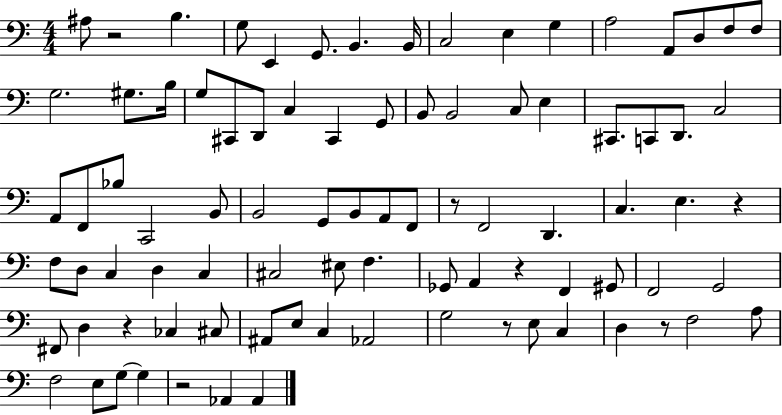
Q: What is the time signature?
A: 4/4